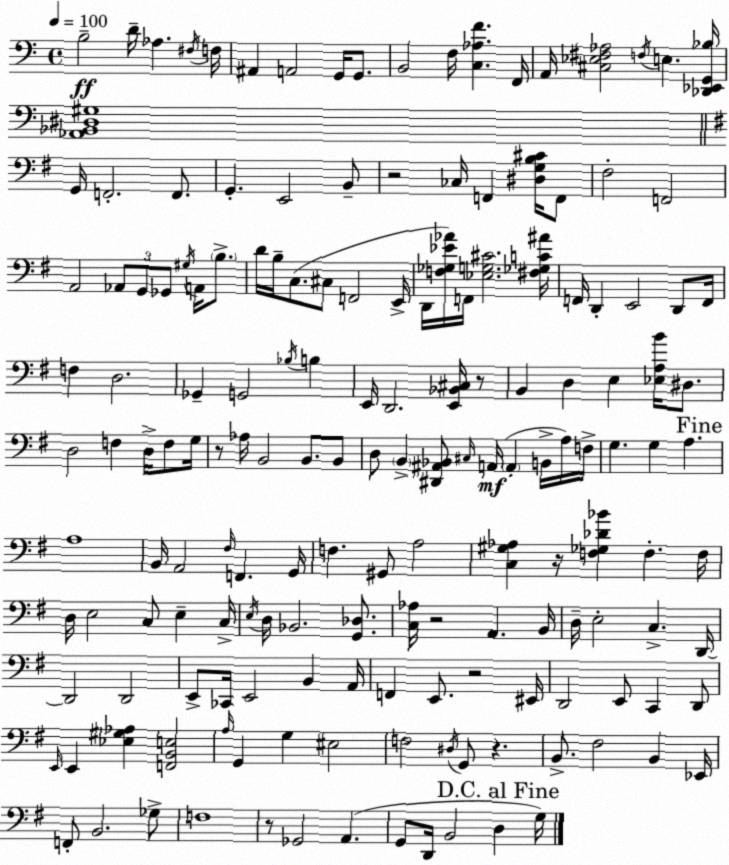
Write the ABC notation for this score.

X:1
T:
M:C
L:1/8
Q:1/4=100
K:C clef=bass
!ff!!tenuto!B,4 !tenuto!D/2 _A,3 {/^F,/2} =F,/2 | ^A,,2 =A,,4 G,,/2 G,,3/2 | B,,4 F,/2 [C,_A,F]3 F,,/2 | A,,/2 [^C,_E,^F,_A,]4 {/=F,/2} =E,3 [_D,,_E,,G,,_B,]/2 |
[_A,,_B,,^D,^G,]8 ||
K:Em clef=bass
G,,/2 .=F,,6 =F,,3/2 | .G,,3 E,,4 !tenuto!B,, | z4 _C,/2 =F,,2 [^D,G,B,^C]/2 =F,, | .F,4 =F,,4 |
A,,4 (3_A,, G,, _G,, {/^G,/2} =A,,/2 !accent!B,3/2 | D/2 !tenuto!B,/2 (C,3/2 ^C, =F,,4 !accent!E,,/2 | D,,/2 [=F,_G,_E_A]/2) =F,,/2 [_E,=G,^C]6 [^F,_G,=C^A]/2 | =F,,/2 .D,,2 E,,4 D,, =F,,/2 |
=F,2 D,6 | !tenuto!_G,,2 =G,,4 {/_B,/2} =B,2 | E,,/2 D,,6 [E,,_B,,^C,]/2 z | B,,2 D,2 E,2 [_E,A,B]/2 ^D,3/2 |
D,4 =F,2 !accent!D,/2 =F, G,/2 | z _A,/2 B,,4 B,,3/2 B,, | D, !accent!B,,2 [^D,,^A,,_B,,] {^C,/2} (!mf!=A,,/2 .=A,,2 !accent!=B,,/2 =A,/2) !accent!=F,/2 | G,3 G,2 A,3 "^Fine"|
A,8 | B,,/2 A,,4 {F,/2} =F,,3 G,,/2 | =F,3 ^G,, A,4 | [C,^G,_A,]2 z/2 [=F,_G,_D_B]2 .=F,3 =F,/2 |
D,/2 E,4 C, !tenuto!E,2 !accent!C,/2 | {/E,/2} D,/2 _B,,6 [G,,_D,]3/2 | [C,_A,]/2 z4 =A,,3 B,,/2 | !tenuto!D,/2 .E,4 !accent!C,3 D,,/2- |
D,,4 D,,4 | !accent!E,, _C,,/2 E,,4 B,,2 A,,/2 | =F,,2 E,,3/2 z4 ^E,,/2 | D,,4 E,, C,,2 D,, |
{E,,/2} E,,2 [_E,^G,_A,]2 [=F,,B,,=E,]4 | {A,/2} G,,2 G,2 ^E,4 | =F,4 {/^D,/2} G,, z3 | !accent!B,,3/2 F,4 B,,2 _E,,/2 |
.=F,, B,,6 !accent!_G, | =F,8 | z _G,,4 (A,,3 | G,, D,,/2 B,,4 D,2 G,/2) "^D.C. al Fine"|]